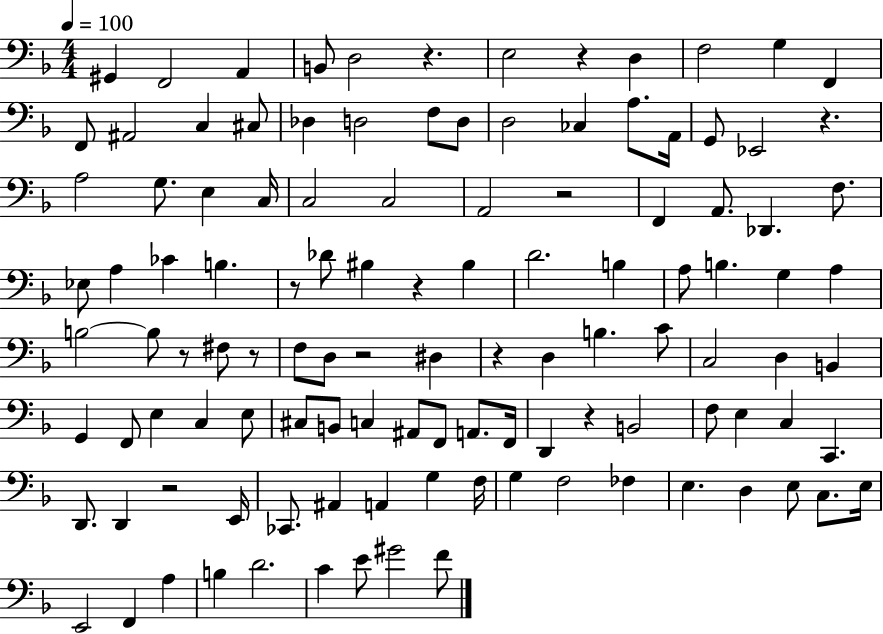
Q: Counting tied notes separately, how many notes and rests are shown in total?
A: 115